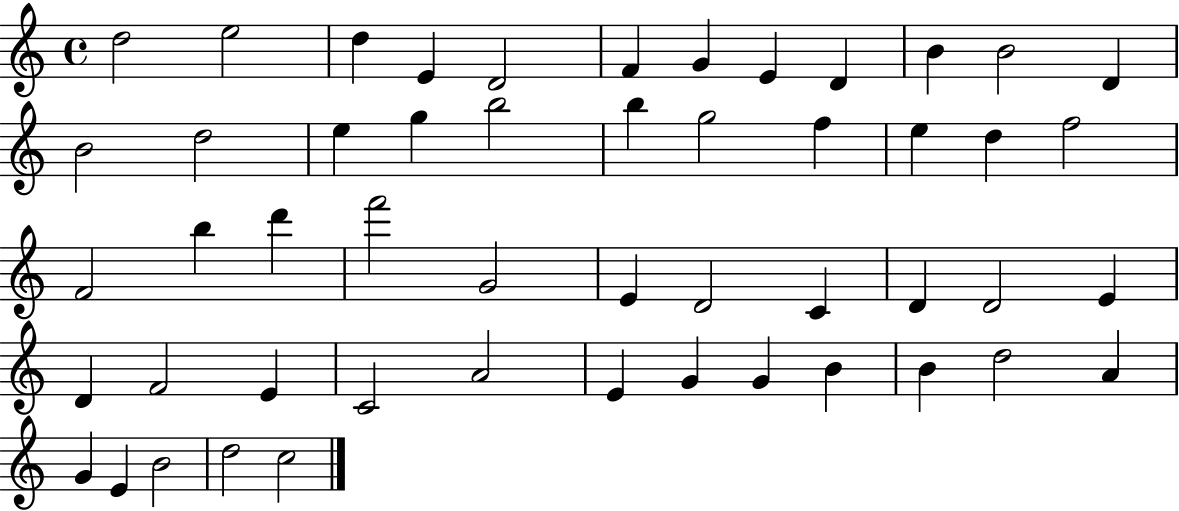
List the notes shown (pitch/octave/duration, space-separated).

D5/h E5/h D5/q E4/q D4/h F4/q G4/q E4/q D4/q B4/q B4/h D4/q B4/h D5/h E5/q G5/q B5/h B5/q G5/h F5/q E5/q D5/q F5/h F4/h B5/q D6/q F6/h G4/h E4/q D4/h C4/q D4/q D4/h E4/q D4/q F4/h E4/q C4/h A4/h E4/q G4/q G4/q B4/q B4/q D5/h A4/q G4/q E4/q B4/h D5/h C5/h